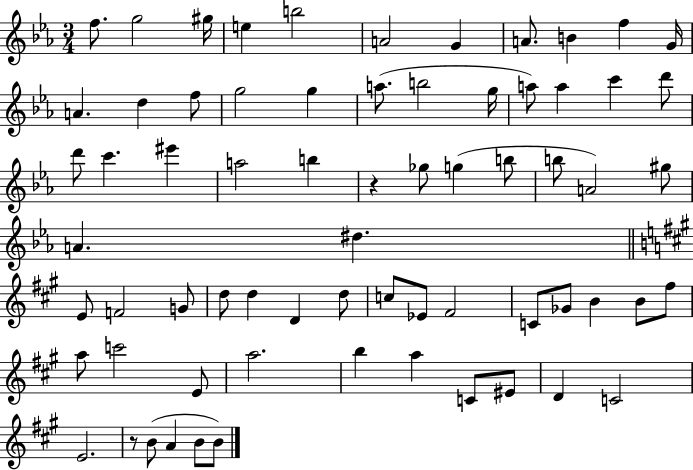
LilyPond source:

{
  \clef treble
  \numericTimeSignature
  \time 3/4
  \key ees \major
  f''8. g''2 gis''16 | e''4 b''2 | a'2 g'4 | a'8. b'4 f''4 g'16 | \break a'4. d''4 f''8 | g''2 g''4 | a''8.( b''2 g''16 | a''8) a''4 c'''4 d'''8 | \break d'''8 c'''4. eis'''4 | a''2 b''4 | r4 ges''8 g''4( b''8 | b''8 a'2) gis''8 | \break a'4. dis''4. | \bar "||" \break \key a \major e'8 f'2 g'8 | d''8 d''4 d'4 d''8 | c''8 ees'8 fis'2 | c'8 ges'8 b'4 b'8 fis''8 | \break a''8 c'''2 e'8 | a''2. | b''4 a''4 c'8 eis'8 | d'4 c'2 | \break e'2. | r8 b'8( a'4 b'8 b'8) | \bar "|."
}